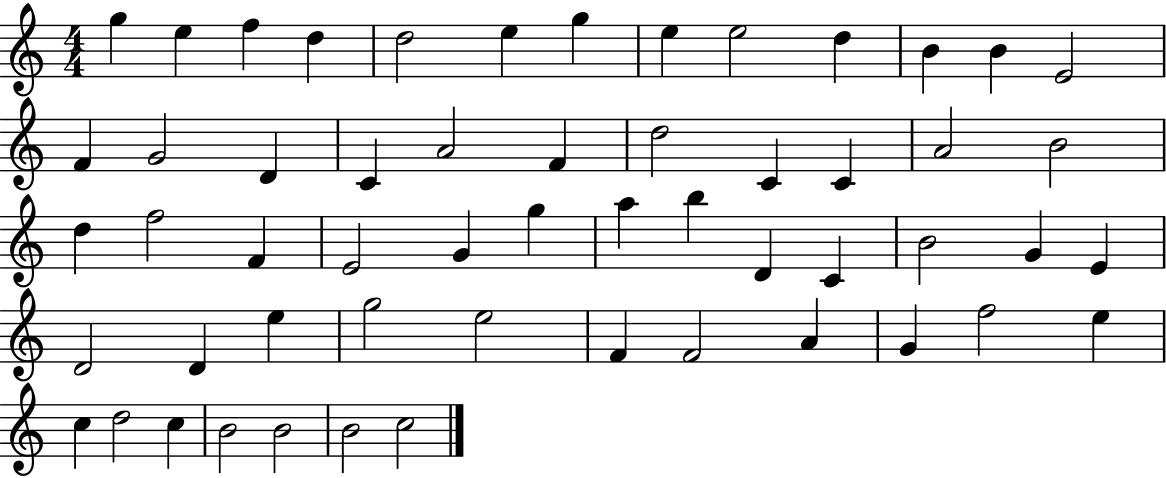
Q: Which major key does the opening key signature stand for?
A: C major